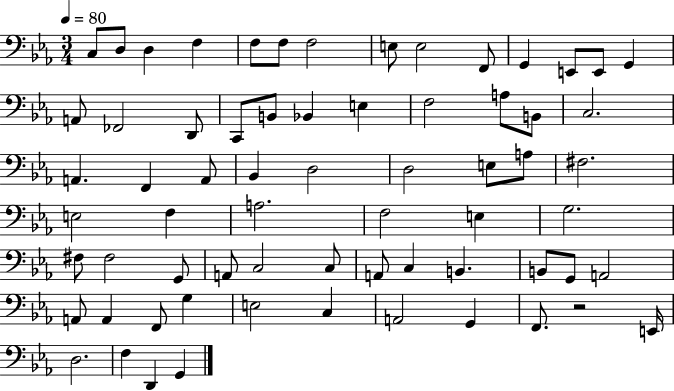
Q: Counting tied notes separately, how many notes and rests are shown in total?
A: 67